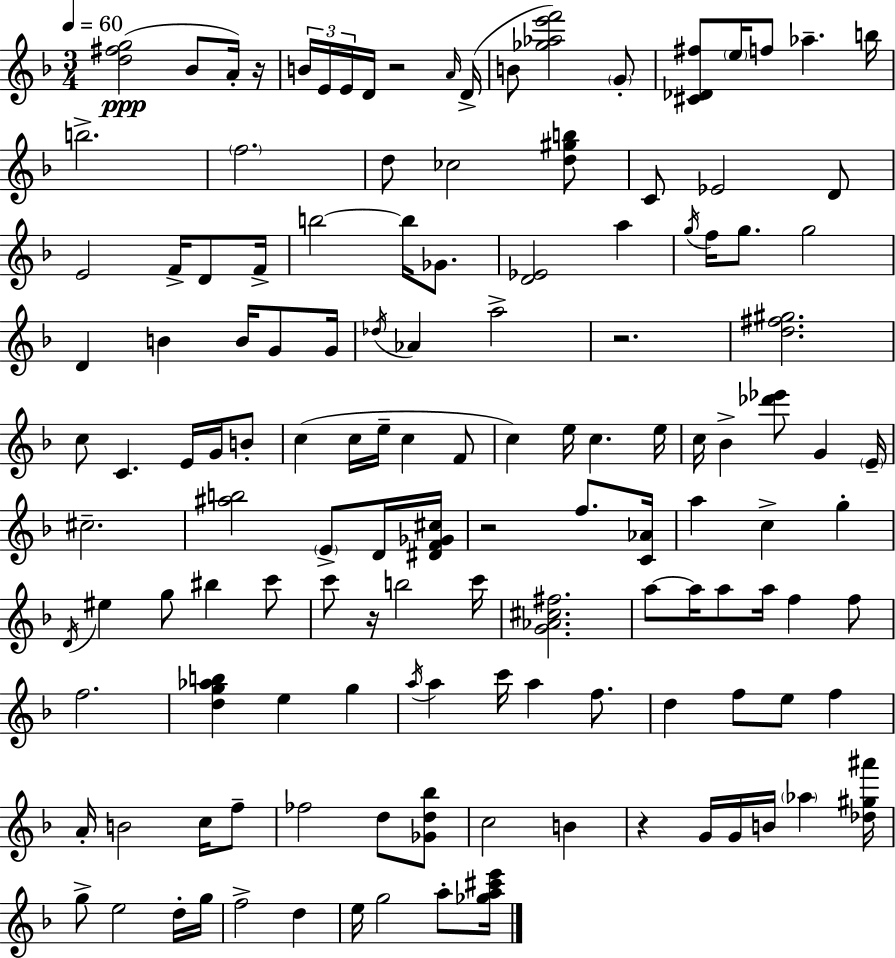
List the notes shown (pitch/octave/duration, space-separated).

[D5,F#5,G5]/h Bb4/e A4/s R/s 3(B4/s E4/s E4/s) D4/s R/h {A4/s} D4/s B4/e [Gb5,Ab5,E6,F6]/h G4/e [C#4,Db4,F#5]/e E5/s F5/e Ab5/q. B5/s B5/h. F5/h. D5/e Cb5/h [D5,G#5,B5]/e C4/e Eb4/h D4/e E4/h F4/s D4/e F4/s B5/h B5/s Gb4/e. [D4,Eb4]/h A5/q {G5/s} F5/s G5/e. G5/h D4/q B4/q B4/s G4/e G4/s {Db5/s} Ab4/q A5/h R/h. [D5,F#5,G#5]/h. C5/e C4/q. E4/s G4/s B4/e C5/q C5/s E5/s C5/q F4/e C5/q E5/s C5/q. E5/s C5/s Bb4/q [Db6,Eb6]/e G4/q E4/s C#5/h. [A#5,B5]/h E4/e D4/s [D#4,F4,Gb4,C#5]/s R/h F5/e. [C4,Ab4]/s A5/q C5/q G5/q {D4/s} E#5/q G5/e B#5/q C6/e C6/e R/s B5/h C6/s [G4,Ab4,C#5,F#5]/h. A5/e A5/s A5/e A5/s F5/q F5/e F5/h. [D5,G5,Ab5,B5]/q E5/q G5/q {A5/s} A5/q C6/s A5/q F5/e. D5/q F5/e E5/e F5/q A4/s B4/h C5/s F5/e Fb5/h D5/e [Gb4,D5,Bb5]/e C5/h B4/q R/q G4/s G4/s B4/s Ab5/q [Db5,G#5,A#6]/s G5/e E5/h D5/s G5/s F5/h D5/q E5/s G5/h A5/e [Gb5,A5,C#6,E6]/s